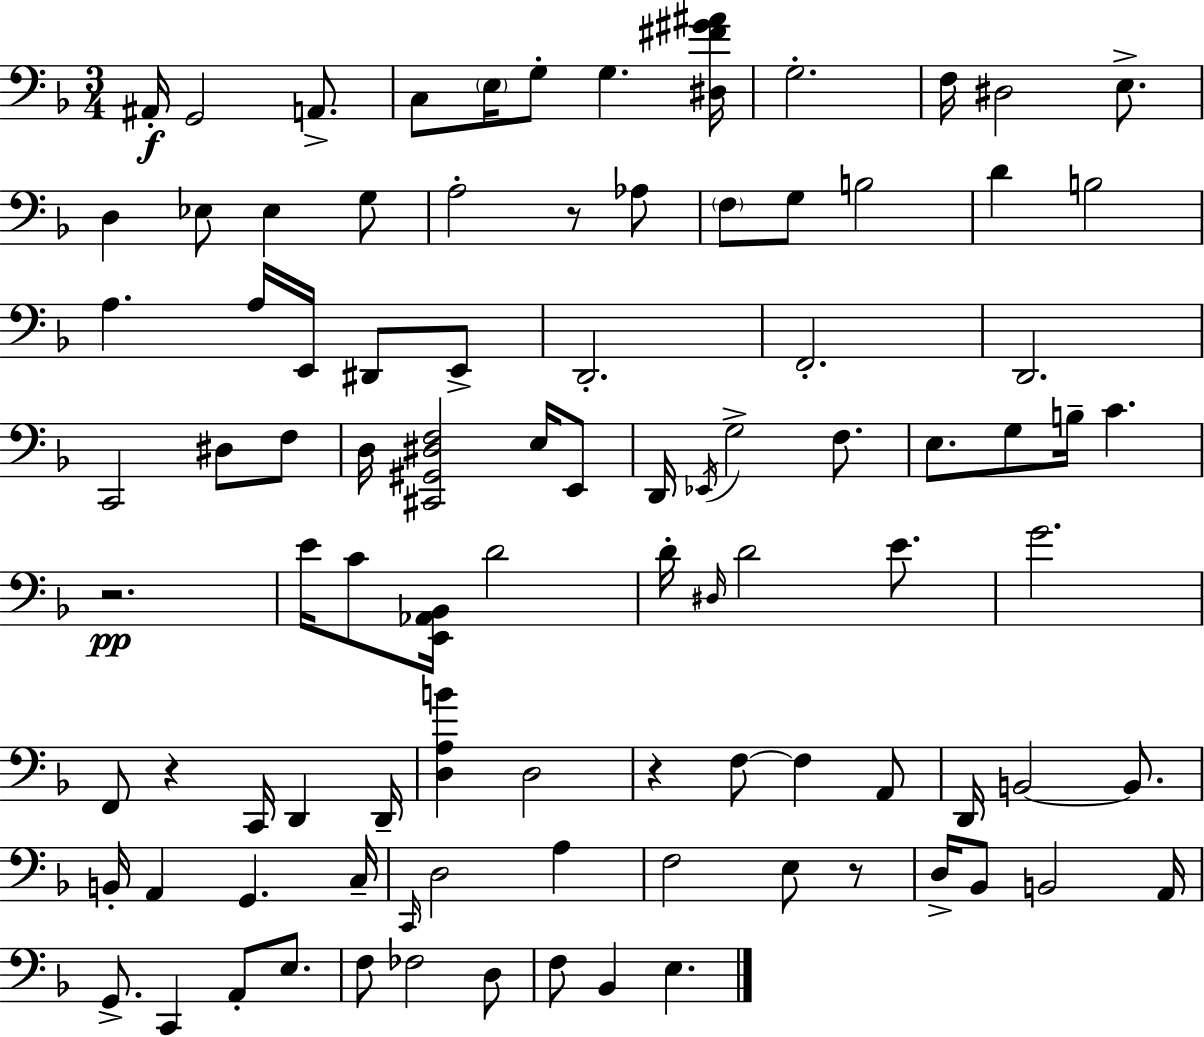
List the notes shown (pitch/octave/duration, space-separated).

A#2/s G2/h A2/e. C3/e E3/s G3/e G3/q. [D#3,F#4,G#4,A#4]/s G3/h. F3/s D#3/h E3/e. D3/q Eb3/e Eb3/q G3/e A3/h R/e Ab3/e F3/e G3/e B3/h D4/q B3/h A3/q. A3/s E2/s D#2/e E2/e D2/h. F2/h. D2/h. C2/h D#3/e F3/e D3/s [C#2,G#2,D#3,F3]/h E3/s E2/e D2/s {Eb2/s} G3/h F3/e. E3/e. G3/e B3/s C4/q. R/h. E4/s C4/e [E2,Ab2,Bb2]/s D4/h D4/s {D#3/s} D4/h E4/e. G4/h. F2/e R/q C2/s D2/q D2/s [D3,A3,B4]/q D3/h R/q F3/e F3/q A2/e D2/s B2/h B2/e. B2/s A2/q G2/q. C3/s {C2/s} D3/h A3/q F3/h E3/e R/e D3/s Bb2/e B2/h A2/s G2/e. C2/q A2/e E3/e. F3/e Fb3/h D3/e F3/e Bb2/q E3/q.